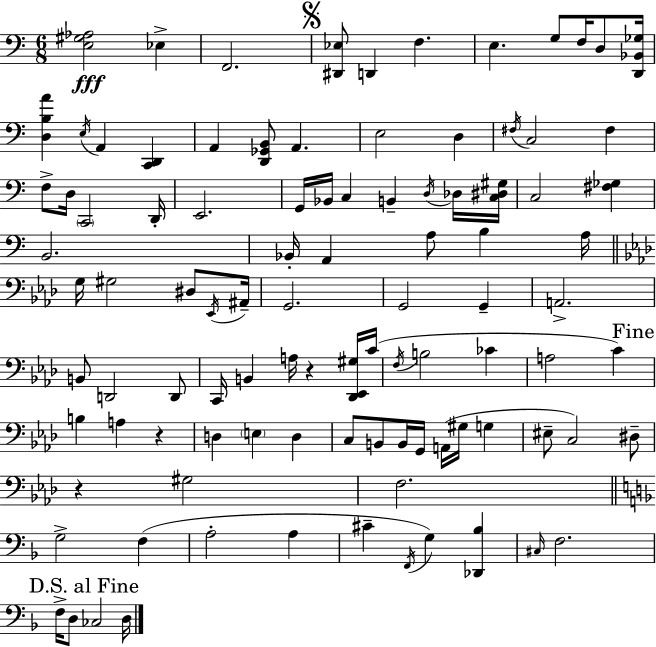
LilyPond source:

{
  \clef bass
  \numericTimeSignature
  \time 6/8
  \key c \major
  <e gis aes>2\fff ees4-> | f,2. | \mark \markup { \musicglyph "scripts.segno" } <dis, ees>8 d,4 f4. | e4. g8 f16 d8 <d, bes, ges>16 | \break <d b a'>4 \acciaccatura { e16 } a,4 <c, d,>4 | a,4 <d, ges, b,>8 a,4. | e2 d4 | \acciaccatura { fis16 } c2 fis4 | \break f8-> d16 \parenthesize c,2 d,16-. | e,2. | g,16 bes,16 c4 b,4-- \acciaccatura { d16 } des16 <c dis gis>16 | c2 <fis ges>4 | \break b,2. | bes,16-. a,4 a8 b4 a16 | \bar "||" \break \key aes \major g16 gis2 dis8 \acciaccatura { ees,16 } ais,16-- | g,2. | g,2 g,4-- | a,2.-> | \break b,8 d,2 d,8 | c,16 b,4 a16 r4 <des, ees, gis>16 c'16( | \acciaccatura { f16 } b2 ces'4 | a2 c'4) | \break \once \override Score.RehearsalMark.break-visibility = #begin-of-line-invisible \once \override Score.RehearsalMark.self-alignment-X = #RIGHT \mark "Fine" b4 a4 r4 | d4 \parenthesize e4 d4 | c8 b,8 b,16 g,16 a,16( gis16 g4 | eis8-- c2) dis8-- | \break r4 gis2 | f2. | \bar "||" \break \key f \major g2-> f4( | a2-. a4 | cis'4-- \acciaccatura { f,16 }) g4 <des, bes>4 | \grace { cis16 } f2. | \break f16-> d8 ces2 d16 | \once \override Score.RehearsalMark.break-visibility = #begin-of-line-invisible \once \override Score.RehearsalMark.self-alignment-X = #RIGHT \mark "D.S. al Fine" \bar "|."
}